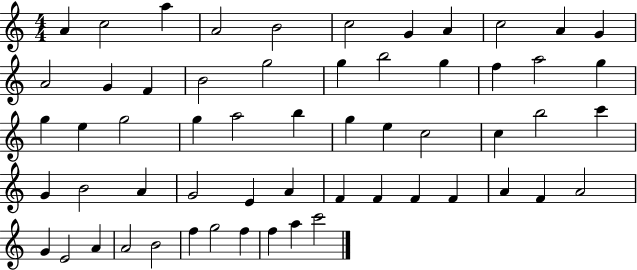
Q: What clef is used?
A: treble